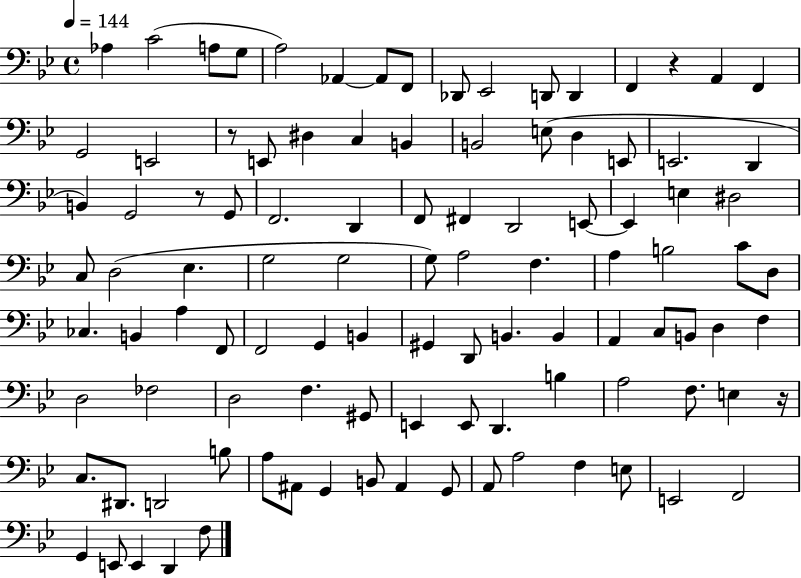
{
  \clef bass
  \time 4/4
  \defaultTimeSignature
  \key bes \major
  \tempo 4 = 144
  aes4 c'2( a8 g8 | a2) aes,4~ aes,8 f,8 | des,8 ees,2 d,8 d,4 | f,4 r4 a,4 f,4 | \break g,2 e,2 | r8 e,8 dis4 c4 b,4 | b,2 e8( d4 e,8 | e,2. d,4 | \break b,4) g,2 r8 g,8 | f,2. d,4 | f,8 fis,4 d,2 e,8~ | e,4 e4 dis2 | \break c8 d2( ees4. | g2 g2 | g8) a2 f4. | a4 b2 c'8 d8 | \break ces4. b,4 a4 f,8 | f,2 g,4 b,4 | gis,4 d,8 b,4. b,4 | a,4 c8 b,8 d4 f4 | \break d2 fes2 | d2 f4. gis,8 | e,4 e,8 d,4. b4 | a2 f8. e4 r16 | \break c8. dis,8. d,2 b8 | a8 ais,8 g,4 b,8 ais,4 g,8 | a,8 a2 f4 e8 | e,2 f,2 | \break g,4 e,8 e,4 d,4 f8 | \bar "|."
}